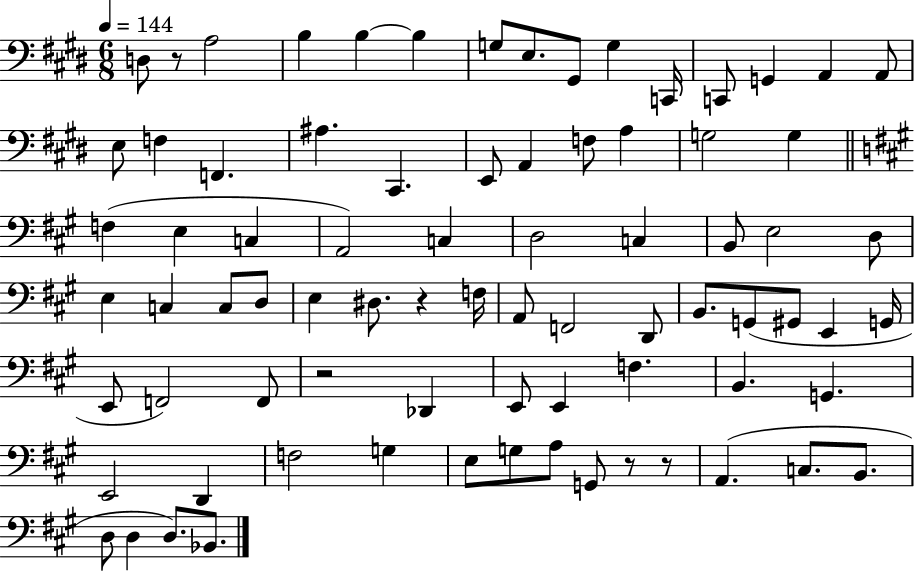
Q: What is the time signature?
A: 6/8